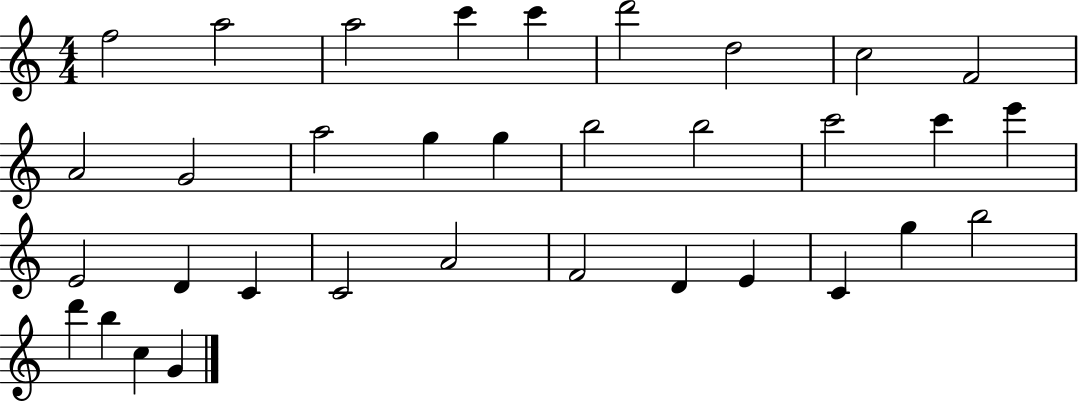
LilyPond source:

{
  \clef treble
  \numericTimeSignature
  \time 4/4
  \key c \major
  f''2 a''2 | a''2 c'''4 c'''4 | d'''2 d''2 | c''2 f'2 | \break a'2 g'2 | a''2 g''4 g''4 | b''2 b''2 | c'''2 c'''4 e'''4 | \break e'2 d'4 c'4 | c'2 a'2 | f'2 d'4 e'4 | c'4 g''4 b''2 | \break d'''4 b''4 c''4 g'4 | \bar "|."
}